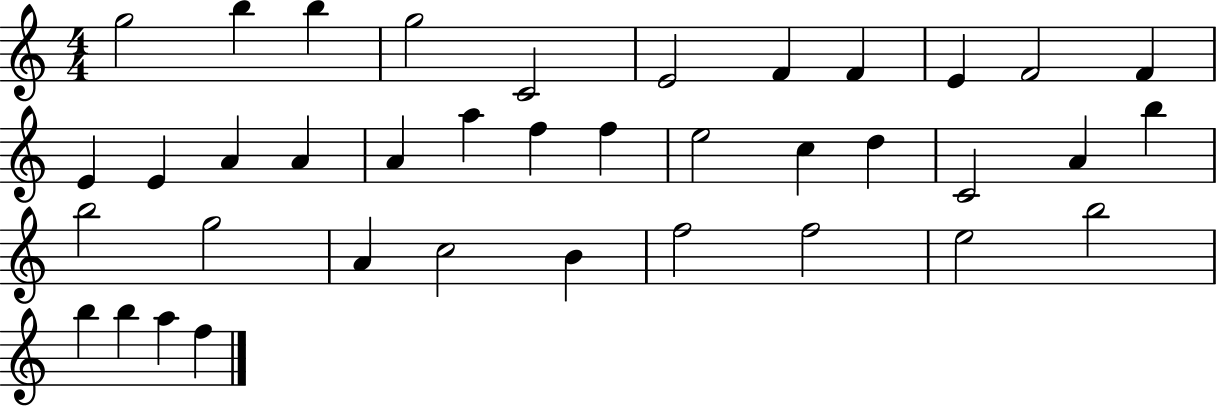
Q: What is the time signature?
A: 4/4